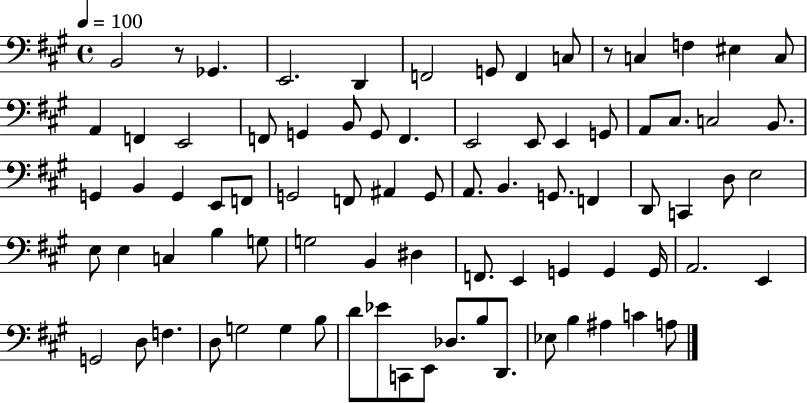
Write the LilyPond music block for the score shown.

{
  \clef bass
  \time 4/4
  \defaultTimeSignature
  \key a \major
  \tempo 4 = 100
  b,2 r8 ges,4. | e,2. d,4 | f,2 g,8 f,4 c8 | r8 c4 f4 eis4 c8 | \break a,4 f,4 e,2 | f,8 g,4 b,8 g,8 f,4. | e,2 e,8 e,4 g,8 | a,8 cis8. c2 b,8. | \break g,4 b,4 g,4 e,8 f,8 | g,2 f,8 ais,4 g,8 | a,8. b,4. g,8. f,4 | d,8 c,4 d8 e2 | \break e8 e4 c4 b4 g8 | g2 b,4 dis4 | f,8. e,4 g,4 g,4 g,16 | a,2. e,4 | \break g,2 d8 f4. | d8 g2 g4 b8 | d'8 ees'8 c,8 e,8 des8. b8 d,8. | ees8 b4 ais4 c'4 a8 | \break \bar "|."
}